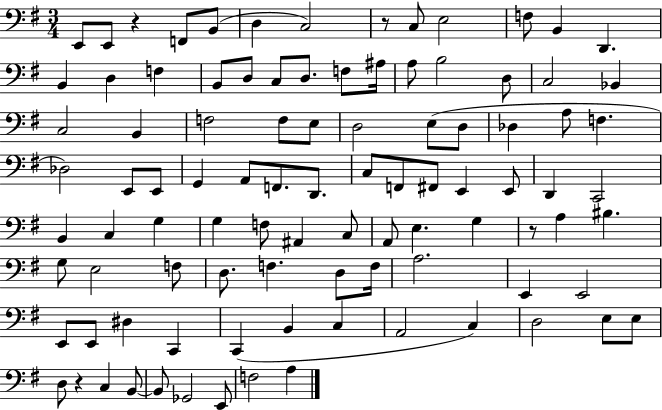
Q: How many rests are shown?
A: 4